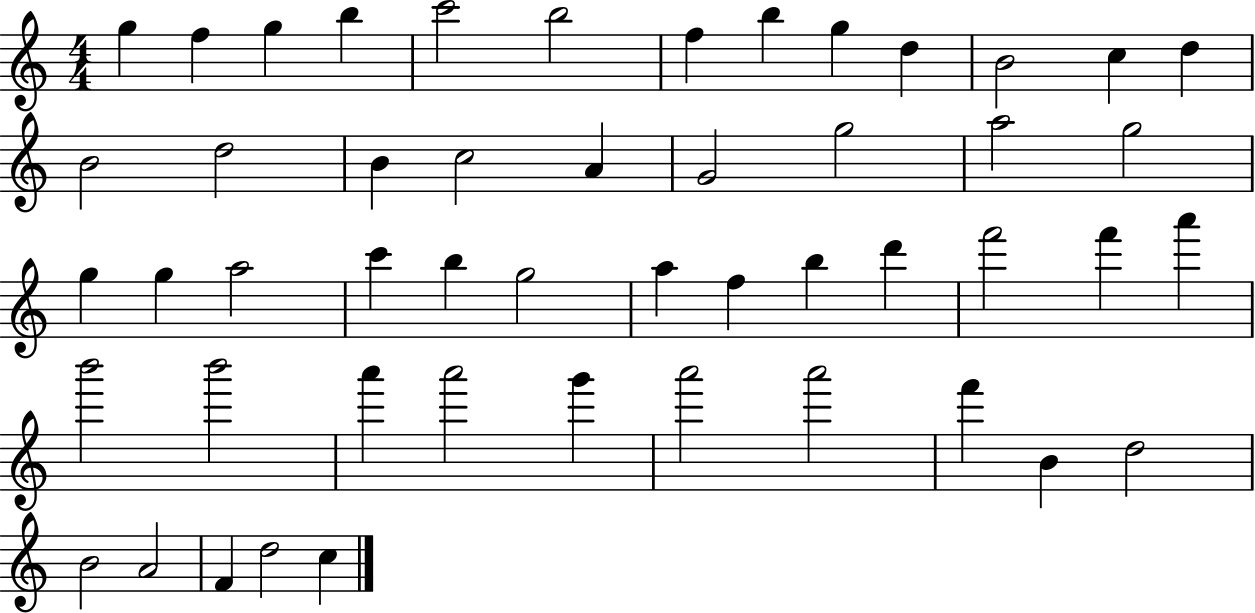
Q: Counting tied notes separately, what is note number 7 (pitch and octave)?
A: F5